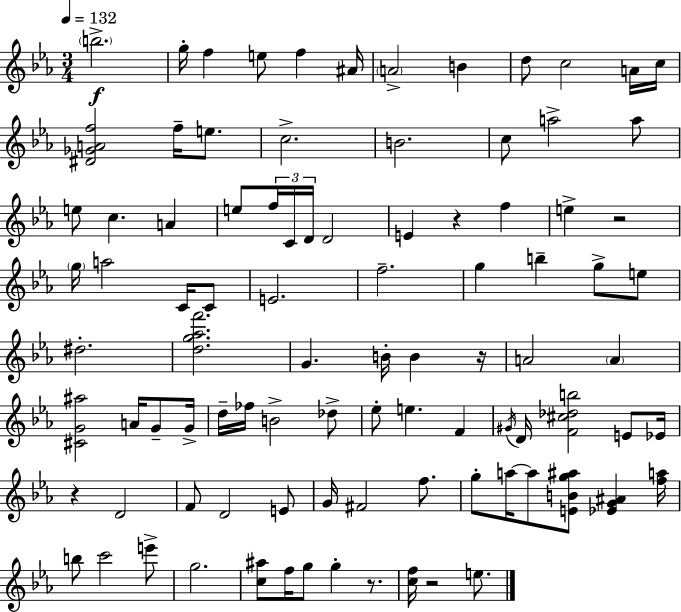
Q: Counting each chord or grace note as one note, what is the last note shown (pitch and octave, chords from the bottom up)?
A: E5